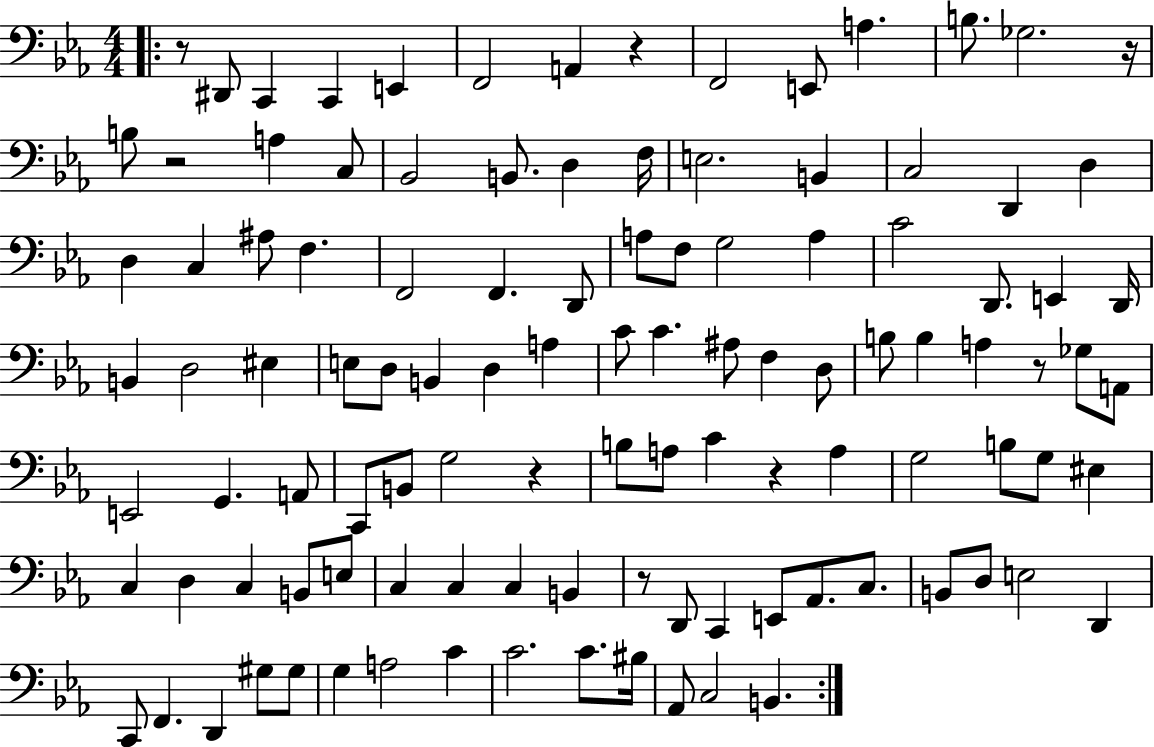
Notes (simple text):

R/e D#2/e C2/q C2/q E2/q F2/h A2/q R/q F2/h E2/e A3/q. B3/e. Gb3/h. R/s B3/e R/h A3/q C3/e Bb2/h B2/e. D3/q F3/s E3/h. B2/q C3/h D2/q D3/q D3/q C3/q A#3/e F3/q. F2/h F2/q. D2/e A3/e F3/e G3/h A3/q C4/h D2/e. E2/q D2/s B2/q D3/h E#3/q E3/e D3/e B2/q D3/q A3/q C4/e C4/q. A#3/e F3/q D3/e B3/e B3/q A3/q R/e Gb3/e A2/e E2/h G2/q. A2/e C2/e B2/e G3/h R/q B3/e A3/e C4/q R/q A3/q G3/h B3/e G3/e E#3/q C3/q D3/q C3/q B2/e E3/e C3/q C3/q C3/q B2/q R/e D2/e C2/q E2/e Ab2/e. C3/e. B2/e D3/e E3/h D2/q C2/e F2/q. D2/q G#3/e G#3/e G3/q A3/h C4/q C4/h. C4/e. B#3/s Ab2/e C3/h B2/q.